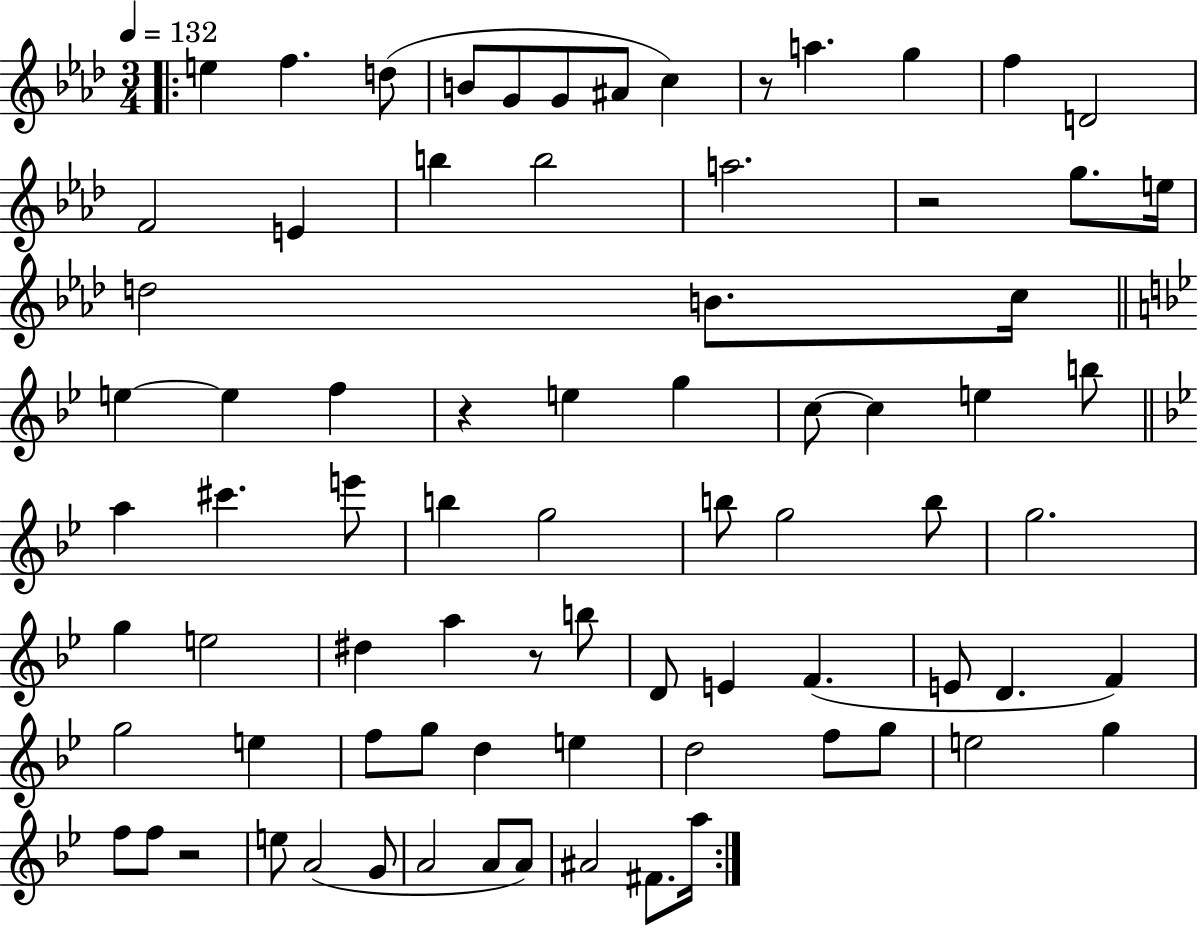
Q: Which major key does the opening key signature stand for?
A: Ab major